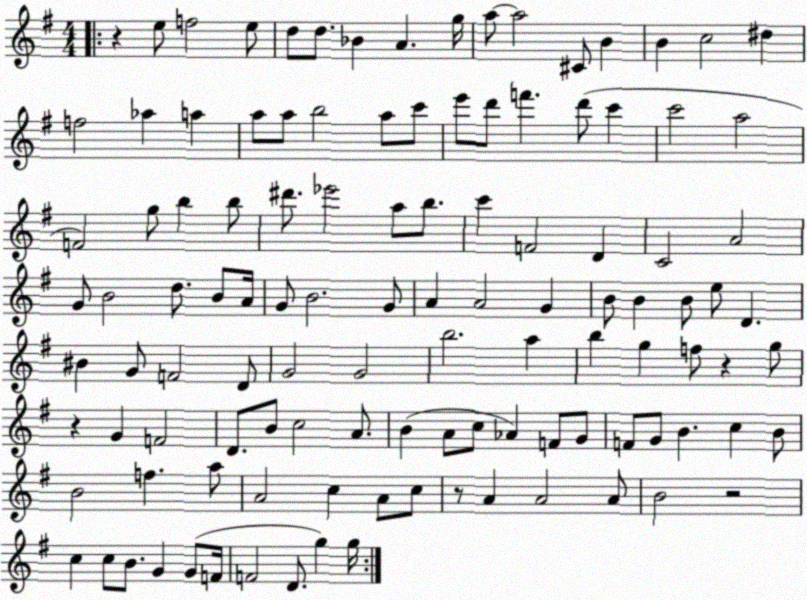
X:1
T:
M:4/4
L:1/8
K:G
|: z2 e =f4 e | d d3/2 _B2 A3 g/2 | a- a4 ^C B2 | B2 c4 ^d2 |
=f4 _a2 =a2 | a a b4 a c' | e' d' =f'3 (d' c'2 | c'4 a4 |
=F4) g b2 b | ^d'3/2 _e'4 a b3/2 | c'2 =F4 D2 | C4 A4 |
G B4 d3/2 B A/2 | G B6 G | A2 A4 G2 | B B2 B e D3 |
^B2 G =F4 D | G4 G4 | b6 a2 | b2 g2 =f z2 g |
z2 G2 =F4 | D3/2 B c4 A3/2 | (B2 A c _A2) =F G | =F G B3 c2 B |
B4 =f3 a | A4 c2 A c | z A2 A4 A | B4 z4 |
c2 c B3/2 G2 (G =F/2 | =F4 D3/2 g2) g/2 :|